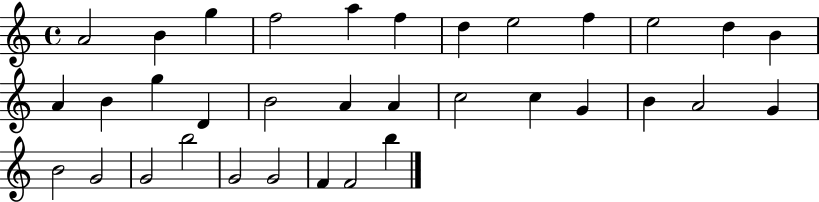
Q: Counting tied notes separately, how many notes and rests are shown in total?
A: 34